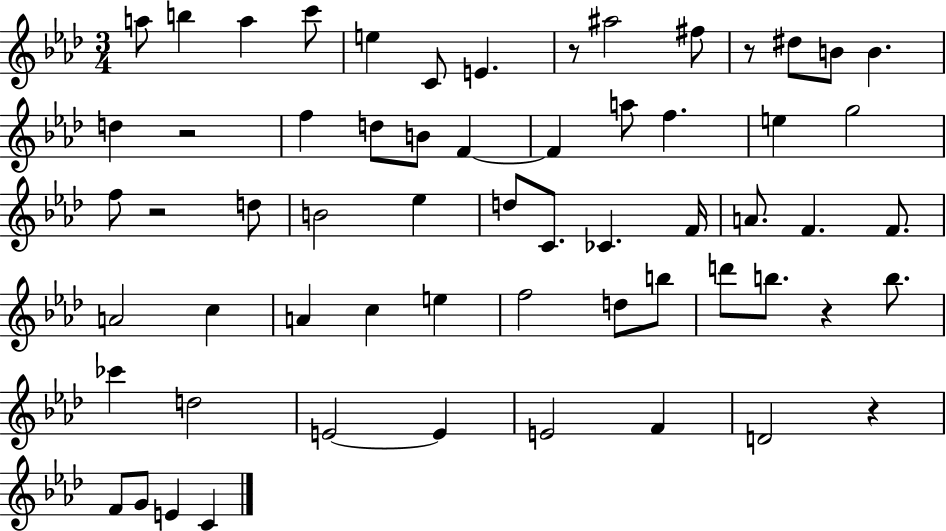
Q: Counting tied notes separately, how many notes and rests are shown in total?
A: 61